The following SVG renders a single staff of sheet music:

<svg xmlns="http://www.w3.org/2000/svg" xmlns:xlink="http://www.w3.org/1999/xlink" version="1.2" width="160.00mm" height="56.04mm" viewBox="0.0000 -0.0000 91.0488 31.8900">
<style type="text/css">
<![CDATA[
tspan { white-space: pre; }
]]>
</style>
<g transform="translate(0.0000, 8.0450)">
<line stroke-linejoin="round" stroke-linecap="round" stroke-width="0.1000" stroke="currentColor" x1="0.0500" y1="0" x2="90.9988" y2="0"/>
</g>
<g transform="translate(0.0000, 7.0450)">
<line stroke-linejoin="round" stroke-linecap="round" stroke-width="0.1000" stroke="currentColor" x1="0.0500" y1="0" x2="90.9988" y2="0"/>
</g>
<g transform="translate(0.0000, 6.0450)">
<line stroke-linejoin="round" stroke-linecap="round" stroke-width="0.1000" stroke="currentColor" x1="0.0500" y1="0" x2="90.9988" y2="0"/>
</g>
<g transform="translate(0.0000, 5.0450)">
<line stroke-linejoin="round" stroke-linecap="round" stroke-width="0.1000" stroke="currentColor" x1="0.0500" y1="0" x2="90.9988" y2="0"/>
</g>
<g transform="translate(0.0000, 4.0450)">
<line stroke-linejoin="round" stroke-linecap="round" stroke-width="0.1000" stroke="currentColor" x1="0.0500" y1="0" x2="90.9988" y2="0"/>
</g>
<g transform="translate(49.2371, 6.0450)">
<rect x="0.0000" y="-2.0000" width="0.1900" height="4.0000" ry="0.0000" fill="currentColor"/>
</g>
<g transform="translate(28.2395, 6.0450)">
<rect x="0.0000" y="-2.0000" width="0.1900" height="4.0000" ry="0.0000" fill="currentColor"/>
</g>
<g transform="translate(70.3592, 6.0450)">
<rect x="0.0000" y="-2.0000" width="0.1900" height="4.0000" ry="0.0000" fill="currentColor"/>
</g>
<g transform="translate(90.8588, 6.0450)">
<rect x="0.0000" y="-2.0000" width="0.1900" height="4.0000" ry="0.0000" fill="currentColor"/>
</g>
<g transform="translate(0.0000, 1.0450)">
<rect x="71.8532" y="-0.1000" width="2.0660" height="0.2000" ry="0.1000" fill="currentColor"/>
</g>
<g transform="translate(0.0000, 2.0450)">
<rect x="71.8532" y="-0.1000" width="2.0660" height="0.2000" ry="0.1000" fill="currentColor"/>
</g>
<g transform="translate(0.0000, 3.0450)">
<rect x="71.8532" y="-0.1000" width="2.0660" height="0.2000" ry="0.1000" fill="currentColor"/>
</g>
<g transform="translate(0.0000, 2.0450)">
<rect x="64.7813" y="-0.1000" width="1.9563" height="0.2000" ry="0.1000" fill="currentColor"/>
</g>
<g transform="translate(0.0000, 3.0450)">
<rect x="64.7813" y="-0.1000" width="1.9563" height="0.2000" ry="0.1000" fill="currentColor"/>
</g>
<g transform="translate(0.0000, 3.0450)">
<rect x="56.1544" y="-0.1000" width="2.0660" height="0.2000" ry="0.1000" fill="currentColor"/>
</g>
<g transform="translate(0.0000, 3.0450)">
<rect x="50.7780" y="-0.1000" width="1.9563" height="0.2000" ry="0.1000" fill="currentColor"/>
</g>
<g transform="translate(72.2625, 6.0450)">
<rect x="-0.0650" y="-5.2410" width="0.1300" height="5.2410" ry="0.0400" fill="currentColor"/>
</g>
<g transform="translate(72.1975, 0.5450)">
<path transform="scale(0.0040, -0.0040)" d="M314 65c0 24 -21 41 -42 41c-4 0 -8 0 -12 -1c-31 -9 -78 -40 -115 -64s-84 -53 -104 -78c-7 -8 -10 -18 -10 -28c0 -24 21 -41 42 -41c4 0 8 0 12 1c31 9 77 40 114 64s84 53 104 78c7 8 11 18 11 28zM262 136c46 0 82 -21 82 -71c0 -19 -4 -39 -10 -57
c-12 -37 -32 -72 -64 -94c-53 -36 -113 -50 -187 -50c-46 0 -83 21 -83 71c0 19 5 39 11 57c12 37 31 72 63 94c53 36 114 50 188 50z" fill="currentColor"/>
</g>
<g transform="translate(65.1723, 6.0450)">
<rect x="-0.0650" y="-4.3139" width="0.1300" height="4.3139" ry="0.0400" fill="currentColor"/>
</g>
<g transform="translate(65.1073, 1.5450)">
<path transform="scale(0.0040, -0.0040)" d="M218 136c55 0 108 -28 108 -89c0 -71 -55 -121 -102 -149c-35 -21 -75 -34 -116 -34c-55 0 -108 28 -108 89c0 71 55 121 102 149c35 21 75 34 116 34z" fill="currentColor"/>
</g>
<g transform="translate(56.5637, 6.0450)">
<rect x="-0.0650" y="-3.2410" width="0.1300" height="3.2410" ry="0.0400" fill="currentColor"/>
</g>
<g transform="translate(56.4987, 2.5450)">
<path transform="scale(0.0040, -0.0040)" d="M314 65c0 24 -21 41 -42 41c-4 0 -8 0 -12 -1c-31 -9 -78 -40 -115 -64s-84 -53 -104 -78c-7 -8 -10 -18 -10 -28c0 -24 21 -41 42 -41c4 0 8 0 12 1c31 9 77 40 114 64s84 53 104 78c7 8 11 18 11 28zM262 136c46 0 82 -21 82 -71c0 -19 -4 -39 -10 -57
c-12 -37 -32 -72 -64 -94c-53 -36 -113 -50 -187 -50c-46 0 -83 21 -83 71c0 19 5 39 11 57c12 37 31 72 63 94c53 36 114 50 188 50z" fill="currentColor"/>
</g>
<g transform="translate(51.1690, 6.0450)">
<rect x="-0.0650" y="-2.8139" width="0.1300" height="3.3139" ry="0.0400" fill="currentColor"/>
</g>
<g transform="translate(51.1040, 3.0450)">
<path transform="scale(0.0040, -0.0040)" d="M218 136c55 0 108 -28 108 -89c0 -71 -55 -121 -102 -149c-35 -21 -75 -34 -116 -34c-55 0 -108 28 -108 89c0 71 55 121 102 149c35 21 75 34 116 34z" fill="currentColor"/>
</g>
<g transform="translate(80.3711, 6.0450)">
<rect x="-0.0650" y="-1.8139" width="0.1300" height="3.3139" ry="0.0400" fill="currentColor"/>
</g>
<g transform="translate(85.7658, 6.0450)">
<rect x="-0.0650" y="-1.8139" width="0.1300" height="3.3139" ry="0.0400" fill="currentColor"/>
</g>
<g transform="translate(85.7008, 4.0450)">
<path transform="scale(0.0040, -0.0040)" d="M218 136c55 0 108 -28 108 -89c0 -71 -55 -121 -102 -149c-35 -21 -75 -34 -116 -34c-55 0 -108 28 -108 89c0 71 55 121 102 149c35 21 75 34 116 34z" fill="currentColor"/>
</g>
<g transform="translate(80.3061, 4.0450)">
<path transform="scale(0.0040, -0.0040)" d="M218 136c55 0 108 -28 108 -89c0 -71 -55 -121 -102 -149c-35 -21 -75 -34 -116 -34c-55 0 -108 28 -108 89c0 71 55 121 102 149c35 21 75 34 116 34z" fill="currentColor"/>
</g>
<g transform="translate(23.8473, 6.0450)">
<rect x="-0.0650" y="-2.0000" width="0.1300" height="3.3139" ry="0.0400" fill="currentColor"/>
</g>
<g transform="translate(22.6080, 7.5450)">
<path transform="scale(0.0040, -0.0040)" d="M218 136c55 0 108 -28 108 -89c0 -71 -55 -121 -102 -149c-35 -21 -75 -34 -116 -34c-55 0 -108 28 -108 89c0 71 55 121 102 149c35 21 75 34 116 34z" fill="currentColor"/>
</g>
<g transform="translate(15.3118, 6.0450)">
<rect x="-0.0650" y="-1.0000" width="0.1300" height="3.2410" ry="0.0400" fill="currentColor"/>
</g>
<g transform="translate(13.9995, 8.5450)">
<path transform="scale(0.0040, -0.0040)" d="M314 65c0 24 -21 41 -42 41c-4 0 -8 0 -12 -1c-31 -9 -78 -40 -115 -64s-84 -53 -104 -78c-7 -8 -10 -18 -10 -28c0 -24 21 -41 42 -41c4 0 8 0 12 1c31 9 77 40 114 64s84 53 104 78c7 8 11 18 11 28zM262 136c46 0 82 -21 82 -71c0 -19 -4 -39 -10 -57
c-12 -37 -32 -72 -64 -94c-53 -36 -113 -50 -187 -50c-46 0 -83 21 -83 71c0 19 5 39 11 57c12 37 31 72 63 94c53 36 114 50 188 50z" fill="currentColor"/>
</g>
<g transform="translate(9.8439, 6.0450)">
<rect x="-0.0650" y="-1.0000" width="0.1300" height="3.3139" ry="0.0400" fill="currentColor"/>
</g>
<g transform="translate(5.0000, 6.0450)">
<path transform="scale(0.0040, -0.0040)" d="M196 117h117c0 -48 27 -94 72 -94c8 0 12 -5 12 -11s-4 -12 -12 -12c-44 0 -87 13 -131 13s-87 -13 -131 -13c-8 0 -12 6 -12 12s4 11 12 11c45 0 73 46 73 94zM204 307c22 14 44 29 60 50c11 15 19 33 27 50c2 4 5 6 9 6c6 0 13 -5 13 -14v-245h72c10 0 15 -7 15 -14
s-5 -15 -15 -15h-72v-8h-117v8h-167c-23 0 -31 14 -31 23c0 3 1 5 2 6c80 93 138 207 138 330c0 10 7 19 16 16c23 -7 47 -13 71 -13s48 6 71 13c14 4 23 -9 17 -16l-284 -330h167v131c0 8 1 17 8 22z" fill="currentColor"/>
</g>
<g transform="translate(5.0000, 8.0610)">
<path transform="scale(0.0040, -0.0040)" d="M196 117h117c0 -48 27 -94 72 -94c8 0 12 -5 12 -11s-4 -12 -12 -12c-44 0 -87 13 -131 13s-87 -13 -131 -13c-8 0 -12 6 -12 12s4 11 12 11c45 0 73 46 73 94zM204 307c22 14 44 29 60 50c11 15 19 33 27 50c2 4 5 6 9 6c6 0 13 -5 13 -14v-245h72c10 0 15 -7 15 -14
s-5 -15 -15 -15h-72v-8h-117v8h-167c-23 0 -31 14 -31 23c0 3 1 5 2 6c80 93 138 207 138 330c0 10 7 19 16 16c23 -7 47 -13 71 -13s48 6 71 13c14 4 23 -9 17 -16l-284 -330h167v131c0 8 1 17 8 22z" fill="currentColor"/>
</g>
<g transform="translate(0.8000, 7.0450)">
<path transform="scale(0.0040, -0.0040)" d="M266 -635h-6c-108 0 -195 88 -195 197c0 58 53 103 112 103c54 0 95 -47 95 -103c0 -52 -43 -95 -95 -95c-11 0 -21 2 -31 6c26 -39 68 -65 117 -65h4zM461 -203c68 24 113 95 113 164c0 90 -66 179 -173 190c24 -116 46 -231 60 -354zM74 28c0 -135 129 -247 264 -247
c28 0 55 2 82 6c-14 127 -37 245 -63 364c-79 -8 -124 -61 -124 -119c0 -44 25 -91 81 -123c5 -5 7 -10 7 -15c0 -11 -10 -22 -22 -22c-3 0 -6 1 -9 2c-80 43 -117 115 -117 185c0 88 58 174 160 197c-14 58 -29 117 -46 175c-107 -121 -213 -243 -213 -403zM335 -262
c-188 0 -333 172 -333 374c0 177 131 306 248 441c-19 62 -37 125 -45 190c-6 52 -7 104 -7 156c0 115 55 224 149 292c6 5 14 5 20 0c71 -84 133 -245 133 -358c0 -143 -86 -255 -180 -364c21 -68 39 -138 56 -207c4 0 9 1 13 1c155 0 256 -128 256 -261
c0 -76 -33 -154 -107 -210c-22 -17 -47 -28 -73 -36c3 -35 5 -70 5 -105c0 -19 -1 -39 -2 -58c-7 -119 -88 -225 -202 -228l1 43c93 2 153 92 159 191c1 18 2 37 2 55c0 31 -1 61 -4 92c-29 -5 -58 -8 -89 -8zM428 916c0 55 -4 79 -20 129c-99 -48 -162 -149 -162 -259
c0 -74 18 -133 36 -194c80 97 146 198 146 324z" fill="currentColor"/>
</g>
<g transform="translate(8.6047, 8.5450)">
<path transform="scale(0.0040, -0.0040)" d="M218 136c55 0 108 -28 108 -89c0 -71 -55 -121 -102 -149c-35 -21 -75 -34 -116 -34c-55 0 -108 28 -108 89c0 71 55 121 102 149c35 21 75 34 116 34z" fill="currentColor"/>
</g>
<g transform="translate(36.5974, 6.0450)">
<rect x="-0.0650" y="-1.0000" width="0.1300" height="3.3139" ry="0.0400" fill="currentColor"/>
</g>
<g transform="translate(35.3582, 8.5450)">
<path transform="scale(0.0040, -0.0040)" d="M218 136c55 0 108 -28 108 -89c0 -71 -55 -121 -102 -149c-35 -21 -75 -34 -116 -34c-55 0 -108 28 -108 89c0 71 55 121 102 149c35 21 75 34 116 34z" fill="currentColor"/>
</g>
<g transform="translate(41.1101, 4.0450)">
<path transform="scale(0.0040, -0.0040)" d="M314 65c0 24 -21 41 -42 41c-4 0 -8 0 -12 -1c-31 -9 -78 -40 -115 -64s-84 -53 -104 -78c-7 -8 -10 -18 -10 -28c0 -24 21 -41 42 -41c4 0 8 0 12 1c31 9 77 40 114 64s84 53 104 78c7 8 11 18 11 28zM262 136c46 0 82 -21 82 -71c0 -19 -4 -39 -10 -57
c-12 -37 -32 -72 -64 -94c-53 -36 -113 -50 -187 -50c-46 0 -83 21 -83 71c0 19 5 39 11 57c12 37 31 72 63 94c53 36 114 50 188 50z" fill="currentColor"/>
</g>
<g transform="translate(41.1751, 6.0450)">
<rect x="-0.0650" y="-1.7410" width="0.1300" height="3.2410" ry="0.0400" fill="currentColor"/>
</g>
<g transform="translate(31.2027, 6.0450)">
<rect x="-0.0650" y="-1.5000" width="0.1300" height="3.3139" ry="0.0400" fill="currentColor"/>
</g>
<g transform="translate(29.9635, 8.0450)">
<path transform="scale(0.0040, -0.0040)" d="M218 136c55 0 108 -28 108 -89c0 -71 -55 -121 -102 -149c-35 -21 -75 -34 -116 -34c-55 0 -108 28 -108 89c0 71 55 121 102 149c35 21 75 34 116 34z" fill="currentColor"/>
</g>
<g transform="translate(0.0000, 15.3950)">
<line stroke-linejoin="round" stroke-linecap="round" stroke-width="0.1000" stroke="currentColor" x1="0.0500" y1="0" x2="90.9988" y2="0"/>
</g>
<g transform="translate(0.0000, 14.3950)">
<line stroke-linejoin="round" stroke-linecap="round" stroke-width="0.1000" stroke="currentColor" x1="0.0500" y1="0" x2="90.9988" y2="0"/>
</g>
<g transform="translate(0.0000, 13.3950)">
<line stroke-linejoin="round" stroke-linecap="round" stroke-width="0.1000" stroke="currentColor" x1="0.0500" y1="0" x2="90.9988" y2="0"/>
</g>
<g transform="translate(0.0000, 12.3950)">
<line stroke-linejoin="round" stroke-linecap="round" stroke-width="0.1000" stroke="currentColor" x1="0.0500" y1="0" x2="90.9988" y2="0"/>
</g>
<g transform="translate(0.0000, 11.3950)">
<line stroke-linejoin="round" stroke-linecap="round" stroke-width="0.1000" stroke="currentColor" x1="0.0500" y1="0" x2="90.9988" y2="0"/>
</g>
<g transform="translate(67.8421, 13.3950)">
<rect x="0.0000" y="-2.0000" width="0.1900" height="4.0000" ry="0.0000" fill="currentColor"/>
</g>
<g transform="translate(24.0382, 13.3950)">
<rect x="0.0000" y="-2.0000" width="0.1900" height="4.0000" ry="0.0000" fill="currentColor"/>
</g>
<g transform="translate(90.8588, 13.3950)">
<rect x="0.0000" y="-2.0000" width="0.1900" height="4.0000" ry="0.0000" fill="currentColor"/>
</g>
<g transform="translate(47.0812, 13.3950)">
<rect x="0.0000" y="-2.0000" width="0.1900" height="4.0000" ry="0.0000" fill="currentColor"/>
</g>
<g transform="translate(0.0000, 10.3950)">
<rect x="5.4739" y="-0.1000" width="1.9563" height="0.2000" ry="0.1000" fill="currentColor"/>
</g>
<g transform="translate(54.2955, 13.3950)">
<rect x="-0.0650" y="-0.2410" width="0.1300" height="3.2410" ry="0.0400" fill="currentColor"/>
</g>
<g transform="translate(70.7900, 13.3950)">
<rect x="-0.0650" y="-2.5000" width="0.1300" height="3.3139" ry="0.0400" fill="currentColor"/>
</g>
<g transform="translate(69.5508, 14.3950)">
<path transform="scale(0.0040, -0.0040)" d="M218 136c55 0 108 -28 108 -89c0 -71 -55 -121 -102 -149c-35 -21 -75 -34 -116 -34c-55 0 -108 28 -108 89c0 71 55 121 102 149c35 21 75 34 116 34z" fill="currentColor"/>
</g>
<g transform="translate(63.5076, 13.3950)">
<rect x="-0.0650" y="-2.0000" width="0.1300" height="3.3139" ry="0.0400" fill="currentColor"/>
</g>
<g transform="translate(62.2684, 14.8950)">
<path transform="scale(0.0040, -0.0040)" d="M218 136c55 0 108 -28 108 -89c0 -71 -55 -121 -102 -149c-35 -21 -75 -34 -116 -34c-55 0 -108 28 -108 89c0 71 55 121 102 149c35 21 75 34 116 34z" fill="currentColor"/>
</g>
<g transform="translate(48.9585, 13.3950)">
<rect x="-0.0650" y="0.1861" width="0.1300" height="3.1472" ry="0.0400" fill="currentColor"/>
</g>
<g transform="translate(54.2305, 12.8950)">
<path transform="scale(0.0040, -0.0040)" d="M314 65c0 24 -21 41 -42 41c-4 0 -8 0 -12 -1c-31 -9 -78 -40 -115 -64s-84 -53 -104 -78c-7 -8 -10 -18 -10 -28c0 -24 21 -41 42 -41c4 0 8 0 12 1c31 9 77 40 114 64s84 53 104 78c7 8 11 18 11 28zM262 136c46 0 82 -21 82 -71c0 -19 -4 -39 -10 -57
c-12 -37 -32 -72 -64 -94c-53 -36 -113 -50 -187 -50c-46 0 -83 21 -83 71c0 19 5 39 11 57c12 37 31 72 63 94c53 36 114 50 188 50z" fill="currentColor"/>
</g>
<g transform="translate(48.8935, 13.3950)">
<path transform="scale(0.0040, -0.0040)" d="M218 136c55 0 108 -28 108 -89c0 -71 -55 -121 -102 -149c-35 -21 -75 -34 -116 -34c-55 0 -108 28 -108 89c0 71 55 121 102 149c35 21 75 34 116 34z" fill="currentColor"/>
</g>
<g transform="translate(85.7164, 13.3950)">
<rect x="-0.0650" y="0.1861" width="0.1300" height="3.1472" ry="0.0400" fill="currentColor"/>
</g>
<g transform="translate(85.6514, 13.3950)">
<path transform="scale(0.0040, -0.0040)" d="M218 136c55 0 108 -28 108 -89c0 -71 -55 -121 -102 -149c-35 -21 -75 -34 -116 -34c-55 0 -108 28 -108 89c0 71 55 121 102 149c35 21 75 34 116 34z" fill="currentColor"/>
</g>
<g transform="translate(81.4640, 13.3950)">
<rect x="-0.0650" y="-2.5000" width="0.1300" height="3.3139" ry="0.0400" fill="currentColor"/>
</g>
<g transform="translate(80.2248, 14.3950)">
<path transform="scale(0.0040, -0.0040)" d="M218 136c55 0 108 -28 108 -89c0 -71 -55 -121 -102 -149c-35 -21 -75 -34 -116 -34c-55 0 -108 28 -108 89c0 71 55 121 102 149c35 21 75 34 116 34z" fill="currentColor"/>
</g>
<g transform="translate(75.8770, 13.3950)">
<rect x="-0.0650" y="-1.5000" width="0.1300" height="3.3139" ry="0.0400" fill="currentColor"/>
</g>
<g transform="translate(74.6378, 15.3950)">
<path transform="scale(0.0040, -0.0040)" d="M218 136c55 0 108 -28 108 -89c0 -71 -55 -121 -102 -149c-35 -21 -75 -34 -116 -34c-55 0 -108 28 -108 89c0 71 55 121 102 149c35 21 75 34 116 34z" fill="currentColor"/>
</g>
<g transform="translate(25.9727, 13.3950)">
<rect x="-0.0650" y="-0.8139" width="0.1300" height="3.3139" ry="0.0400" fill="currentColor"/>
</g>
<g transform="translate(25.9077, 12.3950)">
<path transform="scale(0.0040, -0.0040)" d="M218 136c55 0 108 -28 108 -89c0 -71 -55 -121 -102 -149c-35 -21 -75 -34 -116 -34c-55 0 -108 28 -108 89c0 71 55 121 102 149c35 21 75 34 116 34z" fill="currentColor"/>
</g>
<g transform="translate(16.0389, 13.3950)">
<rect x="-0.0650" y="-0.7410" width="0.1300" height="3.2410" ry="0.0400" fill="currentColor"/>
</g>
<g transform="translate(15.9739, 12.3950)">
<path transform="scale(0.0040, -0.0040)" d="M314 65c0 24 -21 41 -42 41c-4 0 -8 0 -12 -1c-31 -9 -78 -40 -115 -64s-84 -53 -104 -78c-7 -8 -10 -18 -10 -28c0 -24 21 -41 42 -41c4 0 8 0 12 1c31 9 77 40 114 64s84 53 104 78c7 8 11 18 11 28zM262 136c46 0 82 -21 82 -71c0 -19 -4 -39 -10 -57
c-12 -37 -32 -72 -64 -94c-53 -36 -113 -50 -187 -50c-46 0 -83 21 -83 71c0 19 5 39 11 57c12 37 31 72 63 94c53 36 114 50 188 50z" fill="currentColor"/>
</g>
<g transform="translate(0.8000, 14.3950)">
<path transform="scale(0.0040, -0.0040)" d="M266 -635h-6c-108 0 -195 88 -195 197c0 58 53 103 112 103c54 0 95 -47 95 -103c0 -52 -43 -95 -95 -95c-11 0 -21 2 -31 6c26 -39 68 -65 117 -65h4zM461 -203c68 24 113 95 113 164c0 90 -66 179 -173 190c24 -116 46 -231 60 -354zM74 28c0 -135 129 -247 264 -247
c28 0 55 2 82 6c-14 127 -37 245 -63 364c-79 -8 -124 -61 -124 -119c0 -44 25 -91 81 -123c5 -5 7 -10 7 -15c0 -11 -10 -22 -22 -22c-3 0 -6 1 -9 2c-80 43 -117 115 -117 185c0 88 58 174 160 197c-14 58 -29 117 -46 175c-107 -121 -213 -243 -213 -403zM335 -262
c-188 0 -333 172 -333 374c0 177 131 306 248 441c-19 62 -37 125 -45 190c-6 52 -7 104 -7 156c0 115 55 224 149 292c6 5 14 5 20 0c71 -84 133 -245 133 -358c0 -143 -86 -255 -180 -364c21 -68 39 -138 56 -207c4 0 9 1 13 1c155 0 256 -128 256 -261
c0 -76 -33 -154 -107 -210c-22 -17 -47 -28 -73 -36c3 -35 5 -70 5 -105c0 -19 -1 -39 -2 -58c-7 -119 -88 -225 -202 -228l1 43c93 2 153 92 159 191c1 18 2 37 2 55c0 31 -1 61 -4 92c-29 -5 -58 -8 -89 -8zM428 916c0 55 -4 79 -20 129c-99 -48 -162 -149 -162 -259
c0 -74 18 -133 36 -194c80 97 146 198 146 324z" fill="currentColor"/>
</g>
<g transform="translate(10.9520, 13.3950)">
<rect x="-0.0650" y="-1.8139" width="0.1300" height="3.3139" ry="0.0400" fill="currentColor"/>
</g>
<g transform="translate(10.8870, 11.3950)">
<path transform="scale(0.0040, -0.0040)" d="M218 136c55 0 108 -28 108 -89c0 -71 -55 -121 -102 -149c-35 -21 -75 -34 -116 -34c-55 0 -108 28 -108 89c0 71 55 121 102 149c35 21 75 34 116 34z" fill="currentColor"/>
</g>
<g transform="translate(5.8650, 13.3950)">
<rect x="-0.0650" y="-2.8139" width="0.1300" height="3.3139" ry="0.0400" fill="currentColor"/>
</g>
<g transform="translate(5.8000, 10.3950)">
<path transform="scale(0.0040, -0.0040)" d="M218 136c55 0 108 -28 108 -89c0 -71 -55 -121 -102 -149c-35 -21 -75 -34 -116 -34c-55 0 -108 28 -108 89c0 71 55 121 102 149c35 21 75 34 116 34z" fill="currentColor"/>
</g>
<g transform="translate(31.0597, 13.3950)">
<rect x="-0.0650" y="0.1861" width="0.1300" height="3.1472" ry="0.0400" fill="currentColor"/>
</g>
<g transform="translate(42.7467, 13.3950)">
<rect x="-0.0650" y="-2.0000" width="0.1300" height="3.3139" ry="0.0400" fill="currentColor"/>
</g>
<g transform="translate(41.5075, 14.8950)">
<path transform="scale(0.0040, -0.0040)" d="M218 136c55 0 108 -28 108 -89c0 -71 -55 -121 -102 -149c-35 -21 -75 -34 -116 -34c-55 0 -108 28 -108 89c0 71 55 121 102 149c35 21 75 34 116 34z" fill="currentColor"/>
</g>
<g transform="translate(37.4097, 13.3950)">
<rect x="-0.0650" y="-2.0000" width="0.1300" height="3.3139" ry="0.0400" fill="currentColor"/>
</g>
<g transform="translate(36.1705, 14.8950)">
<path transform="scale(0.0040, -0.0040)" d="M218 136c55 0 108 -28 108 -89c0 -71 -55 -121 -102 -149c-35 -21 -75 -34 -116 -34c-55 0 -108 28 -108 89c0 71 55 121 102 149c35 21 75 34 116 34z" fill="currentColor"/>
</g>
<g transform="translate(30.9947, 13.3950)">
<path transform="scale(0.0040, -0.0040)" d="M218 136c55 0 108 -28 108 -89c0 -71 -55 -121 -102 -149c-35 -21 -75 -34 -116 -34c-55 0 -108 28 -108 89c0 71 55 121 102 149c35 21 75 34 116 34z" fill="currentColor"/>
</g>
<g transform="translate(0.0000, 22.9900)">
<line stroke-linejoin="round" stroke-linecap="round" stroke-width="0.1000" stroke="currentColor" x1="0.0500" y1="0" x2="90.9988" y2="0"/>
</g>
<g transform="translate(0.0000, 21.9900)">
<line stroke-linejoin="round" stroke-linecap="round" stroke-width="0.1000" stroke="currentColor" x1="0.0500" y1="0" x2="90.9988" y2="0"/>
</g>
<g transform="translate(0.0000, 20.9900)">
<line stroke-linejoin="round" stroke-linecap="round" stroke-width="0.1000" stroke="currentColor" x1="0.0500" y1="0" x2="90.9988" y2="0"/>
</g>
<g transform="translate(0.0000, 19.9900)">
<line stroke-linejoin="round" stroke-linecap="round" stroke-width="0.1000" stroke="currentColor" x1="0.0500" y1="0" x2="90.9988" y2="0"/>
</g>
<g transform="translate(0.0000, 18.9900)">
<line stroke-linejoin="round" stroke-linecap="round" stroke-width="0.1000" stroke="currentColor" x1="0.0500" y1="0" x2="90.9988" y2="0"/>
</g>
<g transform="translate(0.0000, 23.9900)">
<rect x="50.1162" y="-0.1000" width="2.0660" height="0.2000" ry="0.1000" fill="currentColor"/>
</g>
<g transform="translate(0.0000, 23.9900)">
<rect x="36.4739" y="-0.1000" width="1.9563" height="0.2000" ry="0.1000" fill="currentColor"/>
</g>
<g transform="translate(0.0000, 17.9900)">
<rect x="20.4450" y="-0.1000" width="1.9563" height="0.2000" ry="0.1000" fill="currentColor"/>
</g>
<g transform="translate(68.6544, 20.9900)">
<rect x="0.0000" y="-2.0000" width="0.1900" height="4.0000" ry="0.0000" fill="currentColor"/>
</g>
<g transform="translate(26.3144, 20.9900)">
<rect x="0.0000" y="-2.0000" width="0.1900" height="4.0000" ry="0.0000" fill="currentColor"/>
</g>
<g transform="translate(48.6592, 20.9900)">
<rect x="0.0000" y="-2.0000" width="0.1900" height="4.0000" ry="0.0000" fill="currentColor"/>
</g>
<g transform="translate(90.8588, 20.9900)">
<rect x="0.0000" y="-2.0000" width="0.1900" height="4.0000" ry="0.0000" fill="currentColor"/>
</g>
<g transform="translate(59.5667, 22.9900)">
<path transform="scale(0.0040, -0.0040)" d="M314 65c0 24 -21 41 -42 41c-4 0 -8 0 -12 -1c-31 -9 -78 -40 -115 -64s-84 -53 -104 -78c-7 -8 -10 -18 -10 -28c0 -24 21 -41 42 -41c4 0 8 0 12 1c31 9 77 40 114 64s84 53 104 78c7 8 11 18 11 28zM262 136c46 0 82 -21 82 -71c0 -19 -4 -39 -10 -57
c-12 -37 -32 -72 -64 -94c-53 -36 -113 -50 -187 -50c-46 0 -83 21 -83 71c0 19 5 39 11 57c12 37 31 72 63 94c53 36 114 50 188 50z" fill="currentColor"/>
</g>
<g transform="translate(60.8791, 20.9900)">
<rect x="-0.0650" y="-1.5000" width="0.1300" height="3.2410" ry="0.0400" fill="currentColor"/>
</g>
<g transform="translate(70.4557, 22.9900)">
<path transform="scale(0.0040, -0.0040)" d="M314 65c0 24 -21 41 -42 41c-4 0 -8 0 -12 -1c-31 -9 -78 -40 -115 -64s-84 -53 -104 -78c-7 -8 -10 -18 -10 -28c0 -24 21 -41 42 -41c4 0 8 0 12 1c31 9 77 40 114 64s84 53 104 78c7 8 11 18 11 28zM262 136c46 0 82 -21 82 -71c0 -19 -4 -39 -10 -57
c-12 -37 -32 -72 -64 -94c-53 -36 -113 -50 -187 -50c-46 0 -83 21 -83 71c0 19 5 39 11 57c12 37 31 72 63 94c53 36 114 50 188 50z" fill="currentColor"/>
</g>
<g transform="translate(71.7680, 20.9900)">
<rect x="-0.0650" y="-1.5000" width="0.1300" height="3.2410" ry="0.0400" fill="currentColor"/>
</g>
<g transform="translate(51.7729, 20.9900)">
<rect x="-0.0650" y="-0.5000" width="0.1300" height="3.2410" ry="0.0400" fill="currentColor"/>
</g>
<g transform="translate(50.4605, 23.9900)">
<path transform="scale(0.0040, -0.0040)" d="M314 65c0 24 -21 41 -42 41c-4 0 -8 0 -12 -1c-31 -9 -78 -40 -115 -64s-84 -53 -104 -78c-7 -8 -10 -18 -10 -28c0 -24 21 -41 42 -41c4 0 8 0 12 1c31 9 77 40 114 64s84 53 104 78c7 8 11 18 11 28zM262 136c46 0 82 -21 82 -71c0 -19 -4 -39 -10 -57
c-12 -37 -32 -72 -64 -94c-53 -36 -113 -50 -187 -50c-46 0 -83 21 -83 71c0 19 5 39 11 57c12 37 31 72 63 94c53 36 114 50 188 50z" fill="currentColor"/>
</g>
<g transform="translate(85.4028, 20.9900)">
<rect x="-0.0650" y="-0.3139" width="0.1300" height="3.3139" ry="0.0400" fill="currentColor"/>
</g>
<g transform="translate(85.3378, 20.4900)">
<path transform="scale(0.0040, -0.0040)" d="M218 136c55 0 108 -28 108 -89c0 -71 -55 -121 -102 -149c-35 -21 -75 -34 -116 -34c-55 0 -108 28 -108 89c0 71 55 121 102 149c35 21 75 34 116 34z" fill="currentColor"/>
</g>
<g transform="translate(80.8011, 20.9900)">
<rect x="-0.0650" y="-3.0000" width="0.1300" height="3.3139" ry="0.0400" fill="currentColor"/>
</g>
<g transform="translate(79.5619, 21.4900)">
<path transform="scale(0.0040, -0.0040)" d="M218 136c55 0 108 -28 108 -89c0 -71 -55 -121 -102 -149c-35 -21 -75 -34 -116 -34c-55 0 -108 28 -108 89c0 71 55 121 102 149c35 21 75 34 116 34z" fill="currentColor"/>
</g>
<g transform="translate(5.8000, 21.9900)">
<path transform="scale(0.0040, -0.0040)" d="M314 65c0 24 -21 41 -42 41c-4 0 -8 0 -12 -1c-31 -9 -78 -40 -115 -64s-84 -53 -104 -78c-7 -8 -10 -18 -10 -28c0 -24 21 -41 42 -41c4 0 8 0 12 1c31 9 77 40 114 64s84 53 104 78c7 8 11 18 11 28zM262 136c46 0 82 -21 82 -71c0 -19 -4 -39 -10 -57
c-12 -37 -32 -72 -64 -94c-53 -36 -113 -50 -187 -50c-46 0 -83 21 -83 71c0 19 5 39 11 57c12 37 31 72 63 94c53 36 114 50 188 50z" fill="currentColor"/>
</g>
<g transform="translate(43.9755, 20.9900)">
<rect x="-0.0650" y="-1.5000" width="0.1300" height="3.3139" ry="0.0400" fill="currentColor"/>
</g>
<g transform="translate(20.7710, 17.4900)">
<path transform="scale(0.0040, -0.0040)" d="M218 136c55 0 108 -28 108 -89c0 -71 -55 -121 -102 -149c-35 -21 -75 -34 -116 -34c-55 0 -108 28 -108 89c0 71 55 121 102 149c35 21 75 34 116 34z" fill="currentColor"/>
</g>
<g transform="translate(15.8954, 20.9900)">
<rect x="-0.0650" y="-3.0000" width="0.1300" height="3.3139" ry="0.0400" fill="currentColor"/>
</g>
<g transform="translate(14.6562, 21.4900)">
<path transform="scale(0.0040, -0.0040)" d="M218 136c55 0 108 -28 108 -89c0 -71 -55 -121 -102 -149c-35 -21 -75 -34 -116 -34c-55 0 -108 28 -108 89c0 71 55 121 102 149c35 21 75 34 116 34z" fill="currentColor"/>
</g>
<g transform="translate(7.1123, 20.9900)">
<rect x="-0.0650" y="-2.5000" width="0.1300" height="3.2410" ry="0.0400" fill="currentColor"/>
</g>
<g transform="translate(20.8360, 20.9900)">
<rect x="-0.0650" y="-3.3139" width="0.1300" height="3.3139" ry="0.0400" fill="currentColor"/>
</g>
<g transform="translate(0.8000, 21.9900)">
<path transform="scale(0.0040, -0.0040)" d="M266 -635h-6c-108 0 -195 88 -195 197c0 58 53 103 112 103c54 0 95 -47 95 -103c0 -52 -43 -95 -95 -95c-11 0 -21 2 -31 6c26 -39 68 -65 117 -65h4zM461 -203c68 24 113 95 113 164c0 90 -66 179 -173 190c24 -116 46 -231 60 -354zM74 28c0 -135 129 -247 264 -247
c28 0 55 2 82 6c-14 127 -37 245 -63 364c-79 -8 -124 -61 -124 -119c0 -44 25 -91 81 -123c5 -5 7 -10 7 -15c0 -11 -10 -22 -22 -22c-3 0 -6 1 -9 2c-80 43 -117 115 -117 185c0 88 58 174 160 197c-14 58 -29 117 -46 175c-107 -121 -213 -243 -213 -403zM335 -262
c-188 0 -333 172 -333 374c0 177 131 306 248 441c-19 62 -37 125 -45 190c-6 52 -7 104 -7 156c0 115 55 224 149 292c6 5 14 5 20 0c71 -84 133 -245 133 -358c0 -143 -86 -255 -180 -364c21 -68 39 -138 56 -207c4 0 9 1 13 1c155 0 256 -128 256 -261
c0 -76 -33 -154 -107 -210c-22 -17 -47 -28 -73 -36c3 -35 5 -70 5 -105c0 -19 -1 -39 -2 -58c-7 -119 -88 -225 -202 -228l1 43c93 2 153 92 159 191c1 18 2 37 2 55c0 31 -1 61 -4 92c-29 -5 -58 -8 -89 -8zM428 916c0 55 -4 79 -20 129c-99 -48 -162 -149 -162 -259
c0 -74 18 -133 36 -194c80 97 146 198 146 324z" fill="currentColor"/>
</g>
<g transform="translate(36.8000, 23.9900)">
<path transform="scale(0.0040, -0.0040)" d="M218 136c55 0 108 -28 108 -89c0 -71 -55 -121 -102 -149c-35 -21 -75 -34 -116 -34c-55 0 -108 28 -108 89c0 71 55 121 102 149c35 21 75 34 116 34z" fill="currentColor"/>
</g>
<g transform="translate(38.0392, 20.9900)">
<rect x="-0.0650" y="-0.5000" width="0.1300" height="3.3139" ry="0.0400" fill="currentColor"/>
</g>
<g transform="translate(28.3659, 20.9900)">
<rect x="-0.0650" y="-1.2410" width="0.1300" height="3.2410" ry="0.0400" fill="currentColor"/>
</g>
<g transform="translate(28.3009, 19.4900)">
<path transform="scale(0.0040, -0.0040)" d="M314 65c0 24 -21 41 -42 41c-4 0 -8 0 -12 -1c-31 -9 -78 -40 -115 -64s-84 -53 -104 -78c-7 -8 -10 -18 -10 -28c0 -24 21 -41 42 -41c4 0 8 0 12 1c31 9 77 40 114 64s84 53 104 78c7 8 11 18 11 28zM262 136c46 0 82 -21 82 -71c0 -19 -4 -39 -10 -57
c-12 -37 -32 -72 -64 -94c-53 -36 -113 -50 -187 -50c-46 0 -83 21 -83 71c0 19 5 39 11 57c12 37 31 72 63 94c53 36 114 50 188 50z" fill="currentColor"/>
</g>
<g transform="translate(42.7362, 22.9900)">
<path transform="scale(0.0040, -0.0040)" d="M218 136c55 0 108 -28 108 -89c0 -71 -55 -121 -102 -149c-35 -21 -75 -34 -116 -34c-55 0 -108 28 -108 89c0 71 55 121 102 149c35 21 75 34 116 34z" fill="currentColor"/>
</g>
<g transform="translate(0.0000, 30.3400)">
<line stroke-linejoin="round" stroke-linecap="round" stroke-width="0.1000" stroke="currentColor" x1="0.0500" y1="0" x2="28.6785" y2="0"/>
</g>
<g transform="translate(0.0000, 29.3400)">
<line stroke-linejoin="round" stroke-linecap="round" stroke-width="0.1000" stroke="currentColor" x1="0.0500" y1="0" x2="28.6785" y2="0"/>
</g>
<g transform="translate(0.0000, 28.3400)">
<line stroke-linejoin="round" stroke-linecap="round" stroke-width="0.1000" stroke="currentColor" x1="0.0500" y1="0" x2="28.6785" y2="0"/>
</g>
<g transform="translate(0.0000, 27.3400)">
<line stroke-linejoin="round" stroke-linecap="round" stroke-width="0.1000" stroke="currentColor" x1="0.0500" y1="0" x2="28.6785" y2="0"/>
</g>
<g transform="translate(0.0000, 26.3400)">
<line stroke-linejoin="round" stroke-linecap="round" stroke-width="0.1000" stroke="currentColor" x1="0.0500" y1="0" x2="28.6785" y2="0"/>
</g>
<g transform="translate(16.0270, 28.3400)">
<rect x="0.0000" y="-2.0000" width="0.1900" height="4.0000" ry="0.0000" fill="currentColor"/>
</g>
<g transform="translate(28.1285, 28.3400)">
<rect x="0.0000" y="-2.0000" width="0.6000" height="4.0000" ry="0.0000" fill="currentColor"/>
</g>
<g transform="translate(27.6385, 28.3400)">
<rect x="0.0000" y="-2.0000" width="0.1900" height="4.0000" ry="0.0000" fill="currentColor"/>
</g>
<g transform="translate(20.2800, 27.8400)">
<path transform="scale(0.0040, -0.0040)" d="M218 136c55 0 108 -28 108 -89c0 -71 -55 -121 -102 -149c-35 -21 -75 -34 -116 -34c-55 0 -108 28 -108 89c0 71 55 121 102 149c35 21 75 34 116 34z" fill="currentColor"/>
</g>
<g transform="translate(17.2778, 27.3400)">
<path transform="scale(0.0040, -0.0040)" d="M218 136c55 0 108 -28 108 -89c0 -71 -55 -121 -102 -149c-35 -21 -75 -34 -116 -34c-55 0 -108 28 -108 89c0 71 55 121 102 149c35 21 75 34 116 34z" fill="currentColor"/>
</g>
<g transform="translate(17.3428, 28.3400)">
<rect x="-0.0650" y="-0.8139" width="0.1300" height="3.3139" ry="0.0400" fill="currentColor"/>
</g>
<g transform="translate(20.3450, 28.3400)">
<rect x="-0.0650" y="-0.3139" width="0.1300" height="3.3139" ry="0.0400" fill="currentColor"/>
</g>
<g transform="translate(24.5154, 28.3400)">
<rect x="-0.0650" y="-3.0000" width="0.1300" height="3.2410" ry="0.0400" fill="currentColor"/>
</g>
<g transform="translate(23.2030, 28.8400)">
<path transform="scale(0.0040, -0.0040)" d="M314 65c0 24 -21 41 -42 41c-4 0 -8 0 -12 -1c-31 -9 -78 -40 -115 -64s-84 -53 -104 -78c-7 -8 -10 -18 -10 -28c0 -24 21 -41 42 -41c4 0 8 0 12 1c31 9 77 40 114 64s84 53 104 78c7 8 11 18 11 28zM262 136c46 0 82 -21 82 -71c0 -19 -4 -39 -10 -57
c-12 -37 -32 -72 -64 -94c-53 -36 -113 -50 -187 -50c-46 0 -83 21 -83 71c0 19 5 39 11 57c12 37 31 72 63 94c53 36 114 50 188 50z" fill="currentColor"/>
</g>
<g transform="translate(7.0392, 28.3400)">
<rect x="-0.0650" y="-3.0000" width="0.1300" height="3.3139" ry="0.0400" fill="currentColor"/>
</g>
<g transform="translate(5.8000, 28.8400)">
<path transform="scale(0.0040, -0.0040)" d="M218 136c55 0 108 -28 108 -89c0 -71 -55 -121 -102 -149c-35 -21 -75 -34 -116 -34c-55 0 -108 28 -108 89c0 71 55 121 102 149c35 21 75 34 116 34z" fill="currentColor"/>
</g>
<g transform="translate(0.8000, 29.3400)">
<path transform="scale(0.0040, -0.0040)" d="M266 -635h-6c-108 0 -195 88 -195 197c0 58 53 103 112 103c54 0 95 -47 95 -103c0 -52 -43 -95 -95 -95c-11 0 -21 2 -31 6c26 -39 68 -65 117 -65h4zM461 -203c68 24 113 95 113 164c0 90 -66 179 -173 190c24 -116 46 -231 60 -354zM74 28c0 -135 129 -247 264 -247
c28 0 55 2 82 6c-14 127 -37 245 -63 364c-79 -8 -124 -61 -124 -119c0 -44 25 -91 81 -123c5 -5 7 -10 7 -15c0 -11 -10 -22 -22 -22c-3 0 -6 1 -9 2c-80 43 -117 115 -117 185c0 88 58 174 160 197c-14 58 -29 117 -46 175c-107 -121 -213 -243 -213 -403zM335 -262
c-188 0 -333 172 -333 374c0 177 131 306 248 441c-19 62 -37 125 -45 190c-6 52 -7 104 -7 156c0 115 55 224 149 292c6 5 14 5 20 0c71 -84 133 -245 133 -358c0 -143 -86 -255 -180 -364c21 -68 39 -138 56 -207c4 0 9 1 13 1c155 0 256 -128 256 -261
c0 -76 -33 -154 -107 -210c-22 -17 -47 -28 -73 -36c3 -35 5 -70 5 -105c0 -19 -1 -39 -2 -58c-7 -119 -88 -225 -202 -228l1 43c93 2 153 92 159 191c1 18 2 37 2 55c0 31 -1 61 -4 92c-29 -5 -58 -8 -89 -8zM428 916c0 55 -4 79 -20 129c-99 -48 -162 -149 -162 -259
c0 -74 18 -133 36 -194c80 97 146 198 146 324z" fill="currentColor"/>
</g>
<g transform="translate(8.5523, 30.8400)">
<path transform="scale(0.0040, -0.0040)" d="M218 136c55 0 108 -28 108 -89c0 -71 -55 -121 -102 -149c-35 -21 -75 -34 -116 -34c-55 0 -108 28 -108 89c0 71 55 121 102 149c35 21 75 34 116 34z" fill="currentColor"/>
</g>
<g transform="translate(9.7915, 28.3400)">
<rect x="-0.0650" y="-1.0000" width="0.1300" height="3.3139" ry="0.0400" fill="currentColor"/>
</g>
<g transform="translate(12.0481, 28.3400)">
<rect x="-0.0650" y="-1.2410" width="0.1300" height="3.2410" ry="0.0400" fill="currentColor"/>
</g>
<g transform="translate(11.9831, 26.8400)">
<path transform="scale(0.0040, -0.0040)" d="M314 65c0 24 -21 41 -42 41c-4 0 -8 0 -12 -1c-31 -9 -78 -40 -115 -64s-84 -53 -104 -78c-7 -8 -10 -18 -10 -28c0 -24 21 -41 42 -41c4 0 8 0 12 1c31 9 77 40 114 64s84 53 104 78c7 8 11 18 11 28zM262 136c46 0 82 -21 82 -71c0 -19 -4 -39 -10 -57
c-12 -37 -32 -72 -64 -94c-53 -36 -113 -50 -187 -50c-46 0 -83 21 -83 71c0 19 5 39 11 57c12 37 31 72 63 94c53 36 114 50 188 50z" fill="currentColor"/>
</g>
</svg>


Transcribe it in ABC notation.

X:1
T:
M:4/4
L:1/8
K:C
D2 D4 F2 | E2 D2 f4 | a2 b4 d'2 | f'4 f2 f2 |
a2 f2 d4 | d2 B2 F2 F2 | B2 c4 F2 | G2 E2 G2 B2 |
G4 A2 b2 | e4 C2 E2 | C4 E4 | E4 A2 c2 |
A2 D2 e4 | d2 c2 A4 |]